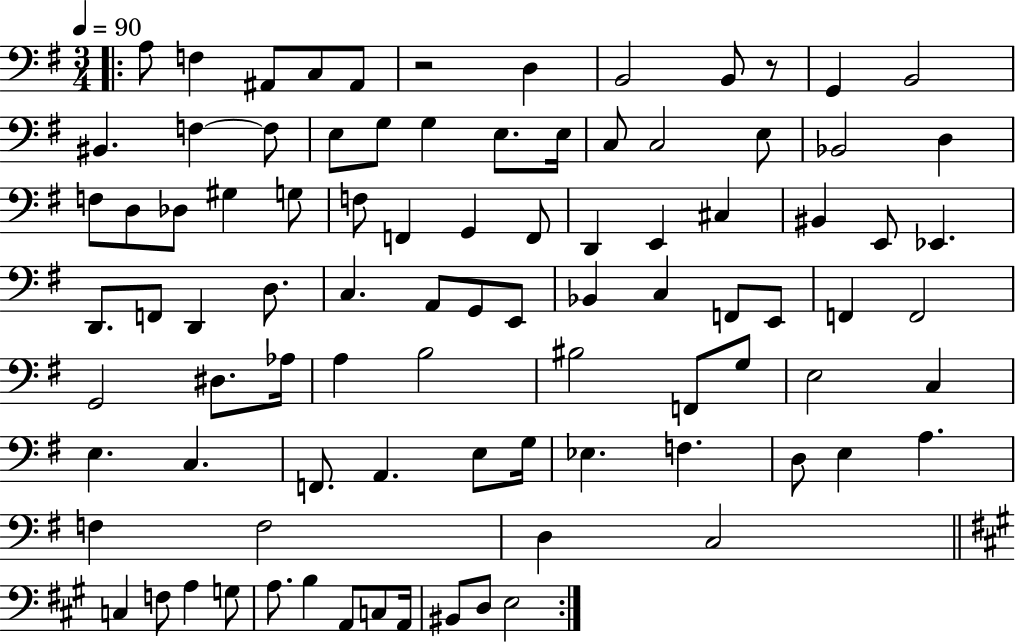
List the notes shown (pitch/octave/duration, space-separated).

A3/e F3/q A#2/e C3/e A#2/e R/h D3/q B2/h B2/e R/e G2/q B2/h B#2/q. F3/q F3/e E3/e G3/e G3/q E3/e. E3/s C3/e C3/h E3/e Bb2/h D3/q F3/e D3/e Db3/e G#3/q G3/e F3/e F2/q G2/q F2/e D2/q E2/q C#3/q B#2/q E2/e Eb2/q. D2/e. F2/e D2/q D3/e. C3/q. A2/e G2/e E2/e Bb2/q C3/q F2/e E2/e F2/q F2/h G2/h D#3/e. Ab3/s A3/q B3/h B#3/h F2/e G3/e E3/h C3/q E3/q. C3/q. F2/e. A2/q. E3/e G3/s Eb3/q. F3/q. D3/e E3/q A3/q. F3/q F3/h D3/q C3/h C3/q F3/e A3/q G3/e A3/e. B3/q A2/e C3/e A2/s B#2/e D3/e E3/h